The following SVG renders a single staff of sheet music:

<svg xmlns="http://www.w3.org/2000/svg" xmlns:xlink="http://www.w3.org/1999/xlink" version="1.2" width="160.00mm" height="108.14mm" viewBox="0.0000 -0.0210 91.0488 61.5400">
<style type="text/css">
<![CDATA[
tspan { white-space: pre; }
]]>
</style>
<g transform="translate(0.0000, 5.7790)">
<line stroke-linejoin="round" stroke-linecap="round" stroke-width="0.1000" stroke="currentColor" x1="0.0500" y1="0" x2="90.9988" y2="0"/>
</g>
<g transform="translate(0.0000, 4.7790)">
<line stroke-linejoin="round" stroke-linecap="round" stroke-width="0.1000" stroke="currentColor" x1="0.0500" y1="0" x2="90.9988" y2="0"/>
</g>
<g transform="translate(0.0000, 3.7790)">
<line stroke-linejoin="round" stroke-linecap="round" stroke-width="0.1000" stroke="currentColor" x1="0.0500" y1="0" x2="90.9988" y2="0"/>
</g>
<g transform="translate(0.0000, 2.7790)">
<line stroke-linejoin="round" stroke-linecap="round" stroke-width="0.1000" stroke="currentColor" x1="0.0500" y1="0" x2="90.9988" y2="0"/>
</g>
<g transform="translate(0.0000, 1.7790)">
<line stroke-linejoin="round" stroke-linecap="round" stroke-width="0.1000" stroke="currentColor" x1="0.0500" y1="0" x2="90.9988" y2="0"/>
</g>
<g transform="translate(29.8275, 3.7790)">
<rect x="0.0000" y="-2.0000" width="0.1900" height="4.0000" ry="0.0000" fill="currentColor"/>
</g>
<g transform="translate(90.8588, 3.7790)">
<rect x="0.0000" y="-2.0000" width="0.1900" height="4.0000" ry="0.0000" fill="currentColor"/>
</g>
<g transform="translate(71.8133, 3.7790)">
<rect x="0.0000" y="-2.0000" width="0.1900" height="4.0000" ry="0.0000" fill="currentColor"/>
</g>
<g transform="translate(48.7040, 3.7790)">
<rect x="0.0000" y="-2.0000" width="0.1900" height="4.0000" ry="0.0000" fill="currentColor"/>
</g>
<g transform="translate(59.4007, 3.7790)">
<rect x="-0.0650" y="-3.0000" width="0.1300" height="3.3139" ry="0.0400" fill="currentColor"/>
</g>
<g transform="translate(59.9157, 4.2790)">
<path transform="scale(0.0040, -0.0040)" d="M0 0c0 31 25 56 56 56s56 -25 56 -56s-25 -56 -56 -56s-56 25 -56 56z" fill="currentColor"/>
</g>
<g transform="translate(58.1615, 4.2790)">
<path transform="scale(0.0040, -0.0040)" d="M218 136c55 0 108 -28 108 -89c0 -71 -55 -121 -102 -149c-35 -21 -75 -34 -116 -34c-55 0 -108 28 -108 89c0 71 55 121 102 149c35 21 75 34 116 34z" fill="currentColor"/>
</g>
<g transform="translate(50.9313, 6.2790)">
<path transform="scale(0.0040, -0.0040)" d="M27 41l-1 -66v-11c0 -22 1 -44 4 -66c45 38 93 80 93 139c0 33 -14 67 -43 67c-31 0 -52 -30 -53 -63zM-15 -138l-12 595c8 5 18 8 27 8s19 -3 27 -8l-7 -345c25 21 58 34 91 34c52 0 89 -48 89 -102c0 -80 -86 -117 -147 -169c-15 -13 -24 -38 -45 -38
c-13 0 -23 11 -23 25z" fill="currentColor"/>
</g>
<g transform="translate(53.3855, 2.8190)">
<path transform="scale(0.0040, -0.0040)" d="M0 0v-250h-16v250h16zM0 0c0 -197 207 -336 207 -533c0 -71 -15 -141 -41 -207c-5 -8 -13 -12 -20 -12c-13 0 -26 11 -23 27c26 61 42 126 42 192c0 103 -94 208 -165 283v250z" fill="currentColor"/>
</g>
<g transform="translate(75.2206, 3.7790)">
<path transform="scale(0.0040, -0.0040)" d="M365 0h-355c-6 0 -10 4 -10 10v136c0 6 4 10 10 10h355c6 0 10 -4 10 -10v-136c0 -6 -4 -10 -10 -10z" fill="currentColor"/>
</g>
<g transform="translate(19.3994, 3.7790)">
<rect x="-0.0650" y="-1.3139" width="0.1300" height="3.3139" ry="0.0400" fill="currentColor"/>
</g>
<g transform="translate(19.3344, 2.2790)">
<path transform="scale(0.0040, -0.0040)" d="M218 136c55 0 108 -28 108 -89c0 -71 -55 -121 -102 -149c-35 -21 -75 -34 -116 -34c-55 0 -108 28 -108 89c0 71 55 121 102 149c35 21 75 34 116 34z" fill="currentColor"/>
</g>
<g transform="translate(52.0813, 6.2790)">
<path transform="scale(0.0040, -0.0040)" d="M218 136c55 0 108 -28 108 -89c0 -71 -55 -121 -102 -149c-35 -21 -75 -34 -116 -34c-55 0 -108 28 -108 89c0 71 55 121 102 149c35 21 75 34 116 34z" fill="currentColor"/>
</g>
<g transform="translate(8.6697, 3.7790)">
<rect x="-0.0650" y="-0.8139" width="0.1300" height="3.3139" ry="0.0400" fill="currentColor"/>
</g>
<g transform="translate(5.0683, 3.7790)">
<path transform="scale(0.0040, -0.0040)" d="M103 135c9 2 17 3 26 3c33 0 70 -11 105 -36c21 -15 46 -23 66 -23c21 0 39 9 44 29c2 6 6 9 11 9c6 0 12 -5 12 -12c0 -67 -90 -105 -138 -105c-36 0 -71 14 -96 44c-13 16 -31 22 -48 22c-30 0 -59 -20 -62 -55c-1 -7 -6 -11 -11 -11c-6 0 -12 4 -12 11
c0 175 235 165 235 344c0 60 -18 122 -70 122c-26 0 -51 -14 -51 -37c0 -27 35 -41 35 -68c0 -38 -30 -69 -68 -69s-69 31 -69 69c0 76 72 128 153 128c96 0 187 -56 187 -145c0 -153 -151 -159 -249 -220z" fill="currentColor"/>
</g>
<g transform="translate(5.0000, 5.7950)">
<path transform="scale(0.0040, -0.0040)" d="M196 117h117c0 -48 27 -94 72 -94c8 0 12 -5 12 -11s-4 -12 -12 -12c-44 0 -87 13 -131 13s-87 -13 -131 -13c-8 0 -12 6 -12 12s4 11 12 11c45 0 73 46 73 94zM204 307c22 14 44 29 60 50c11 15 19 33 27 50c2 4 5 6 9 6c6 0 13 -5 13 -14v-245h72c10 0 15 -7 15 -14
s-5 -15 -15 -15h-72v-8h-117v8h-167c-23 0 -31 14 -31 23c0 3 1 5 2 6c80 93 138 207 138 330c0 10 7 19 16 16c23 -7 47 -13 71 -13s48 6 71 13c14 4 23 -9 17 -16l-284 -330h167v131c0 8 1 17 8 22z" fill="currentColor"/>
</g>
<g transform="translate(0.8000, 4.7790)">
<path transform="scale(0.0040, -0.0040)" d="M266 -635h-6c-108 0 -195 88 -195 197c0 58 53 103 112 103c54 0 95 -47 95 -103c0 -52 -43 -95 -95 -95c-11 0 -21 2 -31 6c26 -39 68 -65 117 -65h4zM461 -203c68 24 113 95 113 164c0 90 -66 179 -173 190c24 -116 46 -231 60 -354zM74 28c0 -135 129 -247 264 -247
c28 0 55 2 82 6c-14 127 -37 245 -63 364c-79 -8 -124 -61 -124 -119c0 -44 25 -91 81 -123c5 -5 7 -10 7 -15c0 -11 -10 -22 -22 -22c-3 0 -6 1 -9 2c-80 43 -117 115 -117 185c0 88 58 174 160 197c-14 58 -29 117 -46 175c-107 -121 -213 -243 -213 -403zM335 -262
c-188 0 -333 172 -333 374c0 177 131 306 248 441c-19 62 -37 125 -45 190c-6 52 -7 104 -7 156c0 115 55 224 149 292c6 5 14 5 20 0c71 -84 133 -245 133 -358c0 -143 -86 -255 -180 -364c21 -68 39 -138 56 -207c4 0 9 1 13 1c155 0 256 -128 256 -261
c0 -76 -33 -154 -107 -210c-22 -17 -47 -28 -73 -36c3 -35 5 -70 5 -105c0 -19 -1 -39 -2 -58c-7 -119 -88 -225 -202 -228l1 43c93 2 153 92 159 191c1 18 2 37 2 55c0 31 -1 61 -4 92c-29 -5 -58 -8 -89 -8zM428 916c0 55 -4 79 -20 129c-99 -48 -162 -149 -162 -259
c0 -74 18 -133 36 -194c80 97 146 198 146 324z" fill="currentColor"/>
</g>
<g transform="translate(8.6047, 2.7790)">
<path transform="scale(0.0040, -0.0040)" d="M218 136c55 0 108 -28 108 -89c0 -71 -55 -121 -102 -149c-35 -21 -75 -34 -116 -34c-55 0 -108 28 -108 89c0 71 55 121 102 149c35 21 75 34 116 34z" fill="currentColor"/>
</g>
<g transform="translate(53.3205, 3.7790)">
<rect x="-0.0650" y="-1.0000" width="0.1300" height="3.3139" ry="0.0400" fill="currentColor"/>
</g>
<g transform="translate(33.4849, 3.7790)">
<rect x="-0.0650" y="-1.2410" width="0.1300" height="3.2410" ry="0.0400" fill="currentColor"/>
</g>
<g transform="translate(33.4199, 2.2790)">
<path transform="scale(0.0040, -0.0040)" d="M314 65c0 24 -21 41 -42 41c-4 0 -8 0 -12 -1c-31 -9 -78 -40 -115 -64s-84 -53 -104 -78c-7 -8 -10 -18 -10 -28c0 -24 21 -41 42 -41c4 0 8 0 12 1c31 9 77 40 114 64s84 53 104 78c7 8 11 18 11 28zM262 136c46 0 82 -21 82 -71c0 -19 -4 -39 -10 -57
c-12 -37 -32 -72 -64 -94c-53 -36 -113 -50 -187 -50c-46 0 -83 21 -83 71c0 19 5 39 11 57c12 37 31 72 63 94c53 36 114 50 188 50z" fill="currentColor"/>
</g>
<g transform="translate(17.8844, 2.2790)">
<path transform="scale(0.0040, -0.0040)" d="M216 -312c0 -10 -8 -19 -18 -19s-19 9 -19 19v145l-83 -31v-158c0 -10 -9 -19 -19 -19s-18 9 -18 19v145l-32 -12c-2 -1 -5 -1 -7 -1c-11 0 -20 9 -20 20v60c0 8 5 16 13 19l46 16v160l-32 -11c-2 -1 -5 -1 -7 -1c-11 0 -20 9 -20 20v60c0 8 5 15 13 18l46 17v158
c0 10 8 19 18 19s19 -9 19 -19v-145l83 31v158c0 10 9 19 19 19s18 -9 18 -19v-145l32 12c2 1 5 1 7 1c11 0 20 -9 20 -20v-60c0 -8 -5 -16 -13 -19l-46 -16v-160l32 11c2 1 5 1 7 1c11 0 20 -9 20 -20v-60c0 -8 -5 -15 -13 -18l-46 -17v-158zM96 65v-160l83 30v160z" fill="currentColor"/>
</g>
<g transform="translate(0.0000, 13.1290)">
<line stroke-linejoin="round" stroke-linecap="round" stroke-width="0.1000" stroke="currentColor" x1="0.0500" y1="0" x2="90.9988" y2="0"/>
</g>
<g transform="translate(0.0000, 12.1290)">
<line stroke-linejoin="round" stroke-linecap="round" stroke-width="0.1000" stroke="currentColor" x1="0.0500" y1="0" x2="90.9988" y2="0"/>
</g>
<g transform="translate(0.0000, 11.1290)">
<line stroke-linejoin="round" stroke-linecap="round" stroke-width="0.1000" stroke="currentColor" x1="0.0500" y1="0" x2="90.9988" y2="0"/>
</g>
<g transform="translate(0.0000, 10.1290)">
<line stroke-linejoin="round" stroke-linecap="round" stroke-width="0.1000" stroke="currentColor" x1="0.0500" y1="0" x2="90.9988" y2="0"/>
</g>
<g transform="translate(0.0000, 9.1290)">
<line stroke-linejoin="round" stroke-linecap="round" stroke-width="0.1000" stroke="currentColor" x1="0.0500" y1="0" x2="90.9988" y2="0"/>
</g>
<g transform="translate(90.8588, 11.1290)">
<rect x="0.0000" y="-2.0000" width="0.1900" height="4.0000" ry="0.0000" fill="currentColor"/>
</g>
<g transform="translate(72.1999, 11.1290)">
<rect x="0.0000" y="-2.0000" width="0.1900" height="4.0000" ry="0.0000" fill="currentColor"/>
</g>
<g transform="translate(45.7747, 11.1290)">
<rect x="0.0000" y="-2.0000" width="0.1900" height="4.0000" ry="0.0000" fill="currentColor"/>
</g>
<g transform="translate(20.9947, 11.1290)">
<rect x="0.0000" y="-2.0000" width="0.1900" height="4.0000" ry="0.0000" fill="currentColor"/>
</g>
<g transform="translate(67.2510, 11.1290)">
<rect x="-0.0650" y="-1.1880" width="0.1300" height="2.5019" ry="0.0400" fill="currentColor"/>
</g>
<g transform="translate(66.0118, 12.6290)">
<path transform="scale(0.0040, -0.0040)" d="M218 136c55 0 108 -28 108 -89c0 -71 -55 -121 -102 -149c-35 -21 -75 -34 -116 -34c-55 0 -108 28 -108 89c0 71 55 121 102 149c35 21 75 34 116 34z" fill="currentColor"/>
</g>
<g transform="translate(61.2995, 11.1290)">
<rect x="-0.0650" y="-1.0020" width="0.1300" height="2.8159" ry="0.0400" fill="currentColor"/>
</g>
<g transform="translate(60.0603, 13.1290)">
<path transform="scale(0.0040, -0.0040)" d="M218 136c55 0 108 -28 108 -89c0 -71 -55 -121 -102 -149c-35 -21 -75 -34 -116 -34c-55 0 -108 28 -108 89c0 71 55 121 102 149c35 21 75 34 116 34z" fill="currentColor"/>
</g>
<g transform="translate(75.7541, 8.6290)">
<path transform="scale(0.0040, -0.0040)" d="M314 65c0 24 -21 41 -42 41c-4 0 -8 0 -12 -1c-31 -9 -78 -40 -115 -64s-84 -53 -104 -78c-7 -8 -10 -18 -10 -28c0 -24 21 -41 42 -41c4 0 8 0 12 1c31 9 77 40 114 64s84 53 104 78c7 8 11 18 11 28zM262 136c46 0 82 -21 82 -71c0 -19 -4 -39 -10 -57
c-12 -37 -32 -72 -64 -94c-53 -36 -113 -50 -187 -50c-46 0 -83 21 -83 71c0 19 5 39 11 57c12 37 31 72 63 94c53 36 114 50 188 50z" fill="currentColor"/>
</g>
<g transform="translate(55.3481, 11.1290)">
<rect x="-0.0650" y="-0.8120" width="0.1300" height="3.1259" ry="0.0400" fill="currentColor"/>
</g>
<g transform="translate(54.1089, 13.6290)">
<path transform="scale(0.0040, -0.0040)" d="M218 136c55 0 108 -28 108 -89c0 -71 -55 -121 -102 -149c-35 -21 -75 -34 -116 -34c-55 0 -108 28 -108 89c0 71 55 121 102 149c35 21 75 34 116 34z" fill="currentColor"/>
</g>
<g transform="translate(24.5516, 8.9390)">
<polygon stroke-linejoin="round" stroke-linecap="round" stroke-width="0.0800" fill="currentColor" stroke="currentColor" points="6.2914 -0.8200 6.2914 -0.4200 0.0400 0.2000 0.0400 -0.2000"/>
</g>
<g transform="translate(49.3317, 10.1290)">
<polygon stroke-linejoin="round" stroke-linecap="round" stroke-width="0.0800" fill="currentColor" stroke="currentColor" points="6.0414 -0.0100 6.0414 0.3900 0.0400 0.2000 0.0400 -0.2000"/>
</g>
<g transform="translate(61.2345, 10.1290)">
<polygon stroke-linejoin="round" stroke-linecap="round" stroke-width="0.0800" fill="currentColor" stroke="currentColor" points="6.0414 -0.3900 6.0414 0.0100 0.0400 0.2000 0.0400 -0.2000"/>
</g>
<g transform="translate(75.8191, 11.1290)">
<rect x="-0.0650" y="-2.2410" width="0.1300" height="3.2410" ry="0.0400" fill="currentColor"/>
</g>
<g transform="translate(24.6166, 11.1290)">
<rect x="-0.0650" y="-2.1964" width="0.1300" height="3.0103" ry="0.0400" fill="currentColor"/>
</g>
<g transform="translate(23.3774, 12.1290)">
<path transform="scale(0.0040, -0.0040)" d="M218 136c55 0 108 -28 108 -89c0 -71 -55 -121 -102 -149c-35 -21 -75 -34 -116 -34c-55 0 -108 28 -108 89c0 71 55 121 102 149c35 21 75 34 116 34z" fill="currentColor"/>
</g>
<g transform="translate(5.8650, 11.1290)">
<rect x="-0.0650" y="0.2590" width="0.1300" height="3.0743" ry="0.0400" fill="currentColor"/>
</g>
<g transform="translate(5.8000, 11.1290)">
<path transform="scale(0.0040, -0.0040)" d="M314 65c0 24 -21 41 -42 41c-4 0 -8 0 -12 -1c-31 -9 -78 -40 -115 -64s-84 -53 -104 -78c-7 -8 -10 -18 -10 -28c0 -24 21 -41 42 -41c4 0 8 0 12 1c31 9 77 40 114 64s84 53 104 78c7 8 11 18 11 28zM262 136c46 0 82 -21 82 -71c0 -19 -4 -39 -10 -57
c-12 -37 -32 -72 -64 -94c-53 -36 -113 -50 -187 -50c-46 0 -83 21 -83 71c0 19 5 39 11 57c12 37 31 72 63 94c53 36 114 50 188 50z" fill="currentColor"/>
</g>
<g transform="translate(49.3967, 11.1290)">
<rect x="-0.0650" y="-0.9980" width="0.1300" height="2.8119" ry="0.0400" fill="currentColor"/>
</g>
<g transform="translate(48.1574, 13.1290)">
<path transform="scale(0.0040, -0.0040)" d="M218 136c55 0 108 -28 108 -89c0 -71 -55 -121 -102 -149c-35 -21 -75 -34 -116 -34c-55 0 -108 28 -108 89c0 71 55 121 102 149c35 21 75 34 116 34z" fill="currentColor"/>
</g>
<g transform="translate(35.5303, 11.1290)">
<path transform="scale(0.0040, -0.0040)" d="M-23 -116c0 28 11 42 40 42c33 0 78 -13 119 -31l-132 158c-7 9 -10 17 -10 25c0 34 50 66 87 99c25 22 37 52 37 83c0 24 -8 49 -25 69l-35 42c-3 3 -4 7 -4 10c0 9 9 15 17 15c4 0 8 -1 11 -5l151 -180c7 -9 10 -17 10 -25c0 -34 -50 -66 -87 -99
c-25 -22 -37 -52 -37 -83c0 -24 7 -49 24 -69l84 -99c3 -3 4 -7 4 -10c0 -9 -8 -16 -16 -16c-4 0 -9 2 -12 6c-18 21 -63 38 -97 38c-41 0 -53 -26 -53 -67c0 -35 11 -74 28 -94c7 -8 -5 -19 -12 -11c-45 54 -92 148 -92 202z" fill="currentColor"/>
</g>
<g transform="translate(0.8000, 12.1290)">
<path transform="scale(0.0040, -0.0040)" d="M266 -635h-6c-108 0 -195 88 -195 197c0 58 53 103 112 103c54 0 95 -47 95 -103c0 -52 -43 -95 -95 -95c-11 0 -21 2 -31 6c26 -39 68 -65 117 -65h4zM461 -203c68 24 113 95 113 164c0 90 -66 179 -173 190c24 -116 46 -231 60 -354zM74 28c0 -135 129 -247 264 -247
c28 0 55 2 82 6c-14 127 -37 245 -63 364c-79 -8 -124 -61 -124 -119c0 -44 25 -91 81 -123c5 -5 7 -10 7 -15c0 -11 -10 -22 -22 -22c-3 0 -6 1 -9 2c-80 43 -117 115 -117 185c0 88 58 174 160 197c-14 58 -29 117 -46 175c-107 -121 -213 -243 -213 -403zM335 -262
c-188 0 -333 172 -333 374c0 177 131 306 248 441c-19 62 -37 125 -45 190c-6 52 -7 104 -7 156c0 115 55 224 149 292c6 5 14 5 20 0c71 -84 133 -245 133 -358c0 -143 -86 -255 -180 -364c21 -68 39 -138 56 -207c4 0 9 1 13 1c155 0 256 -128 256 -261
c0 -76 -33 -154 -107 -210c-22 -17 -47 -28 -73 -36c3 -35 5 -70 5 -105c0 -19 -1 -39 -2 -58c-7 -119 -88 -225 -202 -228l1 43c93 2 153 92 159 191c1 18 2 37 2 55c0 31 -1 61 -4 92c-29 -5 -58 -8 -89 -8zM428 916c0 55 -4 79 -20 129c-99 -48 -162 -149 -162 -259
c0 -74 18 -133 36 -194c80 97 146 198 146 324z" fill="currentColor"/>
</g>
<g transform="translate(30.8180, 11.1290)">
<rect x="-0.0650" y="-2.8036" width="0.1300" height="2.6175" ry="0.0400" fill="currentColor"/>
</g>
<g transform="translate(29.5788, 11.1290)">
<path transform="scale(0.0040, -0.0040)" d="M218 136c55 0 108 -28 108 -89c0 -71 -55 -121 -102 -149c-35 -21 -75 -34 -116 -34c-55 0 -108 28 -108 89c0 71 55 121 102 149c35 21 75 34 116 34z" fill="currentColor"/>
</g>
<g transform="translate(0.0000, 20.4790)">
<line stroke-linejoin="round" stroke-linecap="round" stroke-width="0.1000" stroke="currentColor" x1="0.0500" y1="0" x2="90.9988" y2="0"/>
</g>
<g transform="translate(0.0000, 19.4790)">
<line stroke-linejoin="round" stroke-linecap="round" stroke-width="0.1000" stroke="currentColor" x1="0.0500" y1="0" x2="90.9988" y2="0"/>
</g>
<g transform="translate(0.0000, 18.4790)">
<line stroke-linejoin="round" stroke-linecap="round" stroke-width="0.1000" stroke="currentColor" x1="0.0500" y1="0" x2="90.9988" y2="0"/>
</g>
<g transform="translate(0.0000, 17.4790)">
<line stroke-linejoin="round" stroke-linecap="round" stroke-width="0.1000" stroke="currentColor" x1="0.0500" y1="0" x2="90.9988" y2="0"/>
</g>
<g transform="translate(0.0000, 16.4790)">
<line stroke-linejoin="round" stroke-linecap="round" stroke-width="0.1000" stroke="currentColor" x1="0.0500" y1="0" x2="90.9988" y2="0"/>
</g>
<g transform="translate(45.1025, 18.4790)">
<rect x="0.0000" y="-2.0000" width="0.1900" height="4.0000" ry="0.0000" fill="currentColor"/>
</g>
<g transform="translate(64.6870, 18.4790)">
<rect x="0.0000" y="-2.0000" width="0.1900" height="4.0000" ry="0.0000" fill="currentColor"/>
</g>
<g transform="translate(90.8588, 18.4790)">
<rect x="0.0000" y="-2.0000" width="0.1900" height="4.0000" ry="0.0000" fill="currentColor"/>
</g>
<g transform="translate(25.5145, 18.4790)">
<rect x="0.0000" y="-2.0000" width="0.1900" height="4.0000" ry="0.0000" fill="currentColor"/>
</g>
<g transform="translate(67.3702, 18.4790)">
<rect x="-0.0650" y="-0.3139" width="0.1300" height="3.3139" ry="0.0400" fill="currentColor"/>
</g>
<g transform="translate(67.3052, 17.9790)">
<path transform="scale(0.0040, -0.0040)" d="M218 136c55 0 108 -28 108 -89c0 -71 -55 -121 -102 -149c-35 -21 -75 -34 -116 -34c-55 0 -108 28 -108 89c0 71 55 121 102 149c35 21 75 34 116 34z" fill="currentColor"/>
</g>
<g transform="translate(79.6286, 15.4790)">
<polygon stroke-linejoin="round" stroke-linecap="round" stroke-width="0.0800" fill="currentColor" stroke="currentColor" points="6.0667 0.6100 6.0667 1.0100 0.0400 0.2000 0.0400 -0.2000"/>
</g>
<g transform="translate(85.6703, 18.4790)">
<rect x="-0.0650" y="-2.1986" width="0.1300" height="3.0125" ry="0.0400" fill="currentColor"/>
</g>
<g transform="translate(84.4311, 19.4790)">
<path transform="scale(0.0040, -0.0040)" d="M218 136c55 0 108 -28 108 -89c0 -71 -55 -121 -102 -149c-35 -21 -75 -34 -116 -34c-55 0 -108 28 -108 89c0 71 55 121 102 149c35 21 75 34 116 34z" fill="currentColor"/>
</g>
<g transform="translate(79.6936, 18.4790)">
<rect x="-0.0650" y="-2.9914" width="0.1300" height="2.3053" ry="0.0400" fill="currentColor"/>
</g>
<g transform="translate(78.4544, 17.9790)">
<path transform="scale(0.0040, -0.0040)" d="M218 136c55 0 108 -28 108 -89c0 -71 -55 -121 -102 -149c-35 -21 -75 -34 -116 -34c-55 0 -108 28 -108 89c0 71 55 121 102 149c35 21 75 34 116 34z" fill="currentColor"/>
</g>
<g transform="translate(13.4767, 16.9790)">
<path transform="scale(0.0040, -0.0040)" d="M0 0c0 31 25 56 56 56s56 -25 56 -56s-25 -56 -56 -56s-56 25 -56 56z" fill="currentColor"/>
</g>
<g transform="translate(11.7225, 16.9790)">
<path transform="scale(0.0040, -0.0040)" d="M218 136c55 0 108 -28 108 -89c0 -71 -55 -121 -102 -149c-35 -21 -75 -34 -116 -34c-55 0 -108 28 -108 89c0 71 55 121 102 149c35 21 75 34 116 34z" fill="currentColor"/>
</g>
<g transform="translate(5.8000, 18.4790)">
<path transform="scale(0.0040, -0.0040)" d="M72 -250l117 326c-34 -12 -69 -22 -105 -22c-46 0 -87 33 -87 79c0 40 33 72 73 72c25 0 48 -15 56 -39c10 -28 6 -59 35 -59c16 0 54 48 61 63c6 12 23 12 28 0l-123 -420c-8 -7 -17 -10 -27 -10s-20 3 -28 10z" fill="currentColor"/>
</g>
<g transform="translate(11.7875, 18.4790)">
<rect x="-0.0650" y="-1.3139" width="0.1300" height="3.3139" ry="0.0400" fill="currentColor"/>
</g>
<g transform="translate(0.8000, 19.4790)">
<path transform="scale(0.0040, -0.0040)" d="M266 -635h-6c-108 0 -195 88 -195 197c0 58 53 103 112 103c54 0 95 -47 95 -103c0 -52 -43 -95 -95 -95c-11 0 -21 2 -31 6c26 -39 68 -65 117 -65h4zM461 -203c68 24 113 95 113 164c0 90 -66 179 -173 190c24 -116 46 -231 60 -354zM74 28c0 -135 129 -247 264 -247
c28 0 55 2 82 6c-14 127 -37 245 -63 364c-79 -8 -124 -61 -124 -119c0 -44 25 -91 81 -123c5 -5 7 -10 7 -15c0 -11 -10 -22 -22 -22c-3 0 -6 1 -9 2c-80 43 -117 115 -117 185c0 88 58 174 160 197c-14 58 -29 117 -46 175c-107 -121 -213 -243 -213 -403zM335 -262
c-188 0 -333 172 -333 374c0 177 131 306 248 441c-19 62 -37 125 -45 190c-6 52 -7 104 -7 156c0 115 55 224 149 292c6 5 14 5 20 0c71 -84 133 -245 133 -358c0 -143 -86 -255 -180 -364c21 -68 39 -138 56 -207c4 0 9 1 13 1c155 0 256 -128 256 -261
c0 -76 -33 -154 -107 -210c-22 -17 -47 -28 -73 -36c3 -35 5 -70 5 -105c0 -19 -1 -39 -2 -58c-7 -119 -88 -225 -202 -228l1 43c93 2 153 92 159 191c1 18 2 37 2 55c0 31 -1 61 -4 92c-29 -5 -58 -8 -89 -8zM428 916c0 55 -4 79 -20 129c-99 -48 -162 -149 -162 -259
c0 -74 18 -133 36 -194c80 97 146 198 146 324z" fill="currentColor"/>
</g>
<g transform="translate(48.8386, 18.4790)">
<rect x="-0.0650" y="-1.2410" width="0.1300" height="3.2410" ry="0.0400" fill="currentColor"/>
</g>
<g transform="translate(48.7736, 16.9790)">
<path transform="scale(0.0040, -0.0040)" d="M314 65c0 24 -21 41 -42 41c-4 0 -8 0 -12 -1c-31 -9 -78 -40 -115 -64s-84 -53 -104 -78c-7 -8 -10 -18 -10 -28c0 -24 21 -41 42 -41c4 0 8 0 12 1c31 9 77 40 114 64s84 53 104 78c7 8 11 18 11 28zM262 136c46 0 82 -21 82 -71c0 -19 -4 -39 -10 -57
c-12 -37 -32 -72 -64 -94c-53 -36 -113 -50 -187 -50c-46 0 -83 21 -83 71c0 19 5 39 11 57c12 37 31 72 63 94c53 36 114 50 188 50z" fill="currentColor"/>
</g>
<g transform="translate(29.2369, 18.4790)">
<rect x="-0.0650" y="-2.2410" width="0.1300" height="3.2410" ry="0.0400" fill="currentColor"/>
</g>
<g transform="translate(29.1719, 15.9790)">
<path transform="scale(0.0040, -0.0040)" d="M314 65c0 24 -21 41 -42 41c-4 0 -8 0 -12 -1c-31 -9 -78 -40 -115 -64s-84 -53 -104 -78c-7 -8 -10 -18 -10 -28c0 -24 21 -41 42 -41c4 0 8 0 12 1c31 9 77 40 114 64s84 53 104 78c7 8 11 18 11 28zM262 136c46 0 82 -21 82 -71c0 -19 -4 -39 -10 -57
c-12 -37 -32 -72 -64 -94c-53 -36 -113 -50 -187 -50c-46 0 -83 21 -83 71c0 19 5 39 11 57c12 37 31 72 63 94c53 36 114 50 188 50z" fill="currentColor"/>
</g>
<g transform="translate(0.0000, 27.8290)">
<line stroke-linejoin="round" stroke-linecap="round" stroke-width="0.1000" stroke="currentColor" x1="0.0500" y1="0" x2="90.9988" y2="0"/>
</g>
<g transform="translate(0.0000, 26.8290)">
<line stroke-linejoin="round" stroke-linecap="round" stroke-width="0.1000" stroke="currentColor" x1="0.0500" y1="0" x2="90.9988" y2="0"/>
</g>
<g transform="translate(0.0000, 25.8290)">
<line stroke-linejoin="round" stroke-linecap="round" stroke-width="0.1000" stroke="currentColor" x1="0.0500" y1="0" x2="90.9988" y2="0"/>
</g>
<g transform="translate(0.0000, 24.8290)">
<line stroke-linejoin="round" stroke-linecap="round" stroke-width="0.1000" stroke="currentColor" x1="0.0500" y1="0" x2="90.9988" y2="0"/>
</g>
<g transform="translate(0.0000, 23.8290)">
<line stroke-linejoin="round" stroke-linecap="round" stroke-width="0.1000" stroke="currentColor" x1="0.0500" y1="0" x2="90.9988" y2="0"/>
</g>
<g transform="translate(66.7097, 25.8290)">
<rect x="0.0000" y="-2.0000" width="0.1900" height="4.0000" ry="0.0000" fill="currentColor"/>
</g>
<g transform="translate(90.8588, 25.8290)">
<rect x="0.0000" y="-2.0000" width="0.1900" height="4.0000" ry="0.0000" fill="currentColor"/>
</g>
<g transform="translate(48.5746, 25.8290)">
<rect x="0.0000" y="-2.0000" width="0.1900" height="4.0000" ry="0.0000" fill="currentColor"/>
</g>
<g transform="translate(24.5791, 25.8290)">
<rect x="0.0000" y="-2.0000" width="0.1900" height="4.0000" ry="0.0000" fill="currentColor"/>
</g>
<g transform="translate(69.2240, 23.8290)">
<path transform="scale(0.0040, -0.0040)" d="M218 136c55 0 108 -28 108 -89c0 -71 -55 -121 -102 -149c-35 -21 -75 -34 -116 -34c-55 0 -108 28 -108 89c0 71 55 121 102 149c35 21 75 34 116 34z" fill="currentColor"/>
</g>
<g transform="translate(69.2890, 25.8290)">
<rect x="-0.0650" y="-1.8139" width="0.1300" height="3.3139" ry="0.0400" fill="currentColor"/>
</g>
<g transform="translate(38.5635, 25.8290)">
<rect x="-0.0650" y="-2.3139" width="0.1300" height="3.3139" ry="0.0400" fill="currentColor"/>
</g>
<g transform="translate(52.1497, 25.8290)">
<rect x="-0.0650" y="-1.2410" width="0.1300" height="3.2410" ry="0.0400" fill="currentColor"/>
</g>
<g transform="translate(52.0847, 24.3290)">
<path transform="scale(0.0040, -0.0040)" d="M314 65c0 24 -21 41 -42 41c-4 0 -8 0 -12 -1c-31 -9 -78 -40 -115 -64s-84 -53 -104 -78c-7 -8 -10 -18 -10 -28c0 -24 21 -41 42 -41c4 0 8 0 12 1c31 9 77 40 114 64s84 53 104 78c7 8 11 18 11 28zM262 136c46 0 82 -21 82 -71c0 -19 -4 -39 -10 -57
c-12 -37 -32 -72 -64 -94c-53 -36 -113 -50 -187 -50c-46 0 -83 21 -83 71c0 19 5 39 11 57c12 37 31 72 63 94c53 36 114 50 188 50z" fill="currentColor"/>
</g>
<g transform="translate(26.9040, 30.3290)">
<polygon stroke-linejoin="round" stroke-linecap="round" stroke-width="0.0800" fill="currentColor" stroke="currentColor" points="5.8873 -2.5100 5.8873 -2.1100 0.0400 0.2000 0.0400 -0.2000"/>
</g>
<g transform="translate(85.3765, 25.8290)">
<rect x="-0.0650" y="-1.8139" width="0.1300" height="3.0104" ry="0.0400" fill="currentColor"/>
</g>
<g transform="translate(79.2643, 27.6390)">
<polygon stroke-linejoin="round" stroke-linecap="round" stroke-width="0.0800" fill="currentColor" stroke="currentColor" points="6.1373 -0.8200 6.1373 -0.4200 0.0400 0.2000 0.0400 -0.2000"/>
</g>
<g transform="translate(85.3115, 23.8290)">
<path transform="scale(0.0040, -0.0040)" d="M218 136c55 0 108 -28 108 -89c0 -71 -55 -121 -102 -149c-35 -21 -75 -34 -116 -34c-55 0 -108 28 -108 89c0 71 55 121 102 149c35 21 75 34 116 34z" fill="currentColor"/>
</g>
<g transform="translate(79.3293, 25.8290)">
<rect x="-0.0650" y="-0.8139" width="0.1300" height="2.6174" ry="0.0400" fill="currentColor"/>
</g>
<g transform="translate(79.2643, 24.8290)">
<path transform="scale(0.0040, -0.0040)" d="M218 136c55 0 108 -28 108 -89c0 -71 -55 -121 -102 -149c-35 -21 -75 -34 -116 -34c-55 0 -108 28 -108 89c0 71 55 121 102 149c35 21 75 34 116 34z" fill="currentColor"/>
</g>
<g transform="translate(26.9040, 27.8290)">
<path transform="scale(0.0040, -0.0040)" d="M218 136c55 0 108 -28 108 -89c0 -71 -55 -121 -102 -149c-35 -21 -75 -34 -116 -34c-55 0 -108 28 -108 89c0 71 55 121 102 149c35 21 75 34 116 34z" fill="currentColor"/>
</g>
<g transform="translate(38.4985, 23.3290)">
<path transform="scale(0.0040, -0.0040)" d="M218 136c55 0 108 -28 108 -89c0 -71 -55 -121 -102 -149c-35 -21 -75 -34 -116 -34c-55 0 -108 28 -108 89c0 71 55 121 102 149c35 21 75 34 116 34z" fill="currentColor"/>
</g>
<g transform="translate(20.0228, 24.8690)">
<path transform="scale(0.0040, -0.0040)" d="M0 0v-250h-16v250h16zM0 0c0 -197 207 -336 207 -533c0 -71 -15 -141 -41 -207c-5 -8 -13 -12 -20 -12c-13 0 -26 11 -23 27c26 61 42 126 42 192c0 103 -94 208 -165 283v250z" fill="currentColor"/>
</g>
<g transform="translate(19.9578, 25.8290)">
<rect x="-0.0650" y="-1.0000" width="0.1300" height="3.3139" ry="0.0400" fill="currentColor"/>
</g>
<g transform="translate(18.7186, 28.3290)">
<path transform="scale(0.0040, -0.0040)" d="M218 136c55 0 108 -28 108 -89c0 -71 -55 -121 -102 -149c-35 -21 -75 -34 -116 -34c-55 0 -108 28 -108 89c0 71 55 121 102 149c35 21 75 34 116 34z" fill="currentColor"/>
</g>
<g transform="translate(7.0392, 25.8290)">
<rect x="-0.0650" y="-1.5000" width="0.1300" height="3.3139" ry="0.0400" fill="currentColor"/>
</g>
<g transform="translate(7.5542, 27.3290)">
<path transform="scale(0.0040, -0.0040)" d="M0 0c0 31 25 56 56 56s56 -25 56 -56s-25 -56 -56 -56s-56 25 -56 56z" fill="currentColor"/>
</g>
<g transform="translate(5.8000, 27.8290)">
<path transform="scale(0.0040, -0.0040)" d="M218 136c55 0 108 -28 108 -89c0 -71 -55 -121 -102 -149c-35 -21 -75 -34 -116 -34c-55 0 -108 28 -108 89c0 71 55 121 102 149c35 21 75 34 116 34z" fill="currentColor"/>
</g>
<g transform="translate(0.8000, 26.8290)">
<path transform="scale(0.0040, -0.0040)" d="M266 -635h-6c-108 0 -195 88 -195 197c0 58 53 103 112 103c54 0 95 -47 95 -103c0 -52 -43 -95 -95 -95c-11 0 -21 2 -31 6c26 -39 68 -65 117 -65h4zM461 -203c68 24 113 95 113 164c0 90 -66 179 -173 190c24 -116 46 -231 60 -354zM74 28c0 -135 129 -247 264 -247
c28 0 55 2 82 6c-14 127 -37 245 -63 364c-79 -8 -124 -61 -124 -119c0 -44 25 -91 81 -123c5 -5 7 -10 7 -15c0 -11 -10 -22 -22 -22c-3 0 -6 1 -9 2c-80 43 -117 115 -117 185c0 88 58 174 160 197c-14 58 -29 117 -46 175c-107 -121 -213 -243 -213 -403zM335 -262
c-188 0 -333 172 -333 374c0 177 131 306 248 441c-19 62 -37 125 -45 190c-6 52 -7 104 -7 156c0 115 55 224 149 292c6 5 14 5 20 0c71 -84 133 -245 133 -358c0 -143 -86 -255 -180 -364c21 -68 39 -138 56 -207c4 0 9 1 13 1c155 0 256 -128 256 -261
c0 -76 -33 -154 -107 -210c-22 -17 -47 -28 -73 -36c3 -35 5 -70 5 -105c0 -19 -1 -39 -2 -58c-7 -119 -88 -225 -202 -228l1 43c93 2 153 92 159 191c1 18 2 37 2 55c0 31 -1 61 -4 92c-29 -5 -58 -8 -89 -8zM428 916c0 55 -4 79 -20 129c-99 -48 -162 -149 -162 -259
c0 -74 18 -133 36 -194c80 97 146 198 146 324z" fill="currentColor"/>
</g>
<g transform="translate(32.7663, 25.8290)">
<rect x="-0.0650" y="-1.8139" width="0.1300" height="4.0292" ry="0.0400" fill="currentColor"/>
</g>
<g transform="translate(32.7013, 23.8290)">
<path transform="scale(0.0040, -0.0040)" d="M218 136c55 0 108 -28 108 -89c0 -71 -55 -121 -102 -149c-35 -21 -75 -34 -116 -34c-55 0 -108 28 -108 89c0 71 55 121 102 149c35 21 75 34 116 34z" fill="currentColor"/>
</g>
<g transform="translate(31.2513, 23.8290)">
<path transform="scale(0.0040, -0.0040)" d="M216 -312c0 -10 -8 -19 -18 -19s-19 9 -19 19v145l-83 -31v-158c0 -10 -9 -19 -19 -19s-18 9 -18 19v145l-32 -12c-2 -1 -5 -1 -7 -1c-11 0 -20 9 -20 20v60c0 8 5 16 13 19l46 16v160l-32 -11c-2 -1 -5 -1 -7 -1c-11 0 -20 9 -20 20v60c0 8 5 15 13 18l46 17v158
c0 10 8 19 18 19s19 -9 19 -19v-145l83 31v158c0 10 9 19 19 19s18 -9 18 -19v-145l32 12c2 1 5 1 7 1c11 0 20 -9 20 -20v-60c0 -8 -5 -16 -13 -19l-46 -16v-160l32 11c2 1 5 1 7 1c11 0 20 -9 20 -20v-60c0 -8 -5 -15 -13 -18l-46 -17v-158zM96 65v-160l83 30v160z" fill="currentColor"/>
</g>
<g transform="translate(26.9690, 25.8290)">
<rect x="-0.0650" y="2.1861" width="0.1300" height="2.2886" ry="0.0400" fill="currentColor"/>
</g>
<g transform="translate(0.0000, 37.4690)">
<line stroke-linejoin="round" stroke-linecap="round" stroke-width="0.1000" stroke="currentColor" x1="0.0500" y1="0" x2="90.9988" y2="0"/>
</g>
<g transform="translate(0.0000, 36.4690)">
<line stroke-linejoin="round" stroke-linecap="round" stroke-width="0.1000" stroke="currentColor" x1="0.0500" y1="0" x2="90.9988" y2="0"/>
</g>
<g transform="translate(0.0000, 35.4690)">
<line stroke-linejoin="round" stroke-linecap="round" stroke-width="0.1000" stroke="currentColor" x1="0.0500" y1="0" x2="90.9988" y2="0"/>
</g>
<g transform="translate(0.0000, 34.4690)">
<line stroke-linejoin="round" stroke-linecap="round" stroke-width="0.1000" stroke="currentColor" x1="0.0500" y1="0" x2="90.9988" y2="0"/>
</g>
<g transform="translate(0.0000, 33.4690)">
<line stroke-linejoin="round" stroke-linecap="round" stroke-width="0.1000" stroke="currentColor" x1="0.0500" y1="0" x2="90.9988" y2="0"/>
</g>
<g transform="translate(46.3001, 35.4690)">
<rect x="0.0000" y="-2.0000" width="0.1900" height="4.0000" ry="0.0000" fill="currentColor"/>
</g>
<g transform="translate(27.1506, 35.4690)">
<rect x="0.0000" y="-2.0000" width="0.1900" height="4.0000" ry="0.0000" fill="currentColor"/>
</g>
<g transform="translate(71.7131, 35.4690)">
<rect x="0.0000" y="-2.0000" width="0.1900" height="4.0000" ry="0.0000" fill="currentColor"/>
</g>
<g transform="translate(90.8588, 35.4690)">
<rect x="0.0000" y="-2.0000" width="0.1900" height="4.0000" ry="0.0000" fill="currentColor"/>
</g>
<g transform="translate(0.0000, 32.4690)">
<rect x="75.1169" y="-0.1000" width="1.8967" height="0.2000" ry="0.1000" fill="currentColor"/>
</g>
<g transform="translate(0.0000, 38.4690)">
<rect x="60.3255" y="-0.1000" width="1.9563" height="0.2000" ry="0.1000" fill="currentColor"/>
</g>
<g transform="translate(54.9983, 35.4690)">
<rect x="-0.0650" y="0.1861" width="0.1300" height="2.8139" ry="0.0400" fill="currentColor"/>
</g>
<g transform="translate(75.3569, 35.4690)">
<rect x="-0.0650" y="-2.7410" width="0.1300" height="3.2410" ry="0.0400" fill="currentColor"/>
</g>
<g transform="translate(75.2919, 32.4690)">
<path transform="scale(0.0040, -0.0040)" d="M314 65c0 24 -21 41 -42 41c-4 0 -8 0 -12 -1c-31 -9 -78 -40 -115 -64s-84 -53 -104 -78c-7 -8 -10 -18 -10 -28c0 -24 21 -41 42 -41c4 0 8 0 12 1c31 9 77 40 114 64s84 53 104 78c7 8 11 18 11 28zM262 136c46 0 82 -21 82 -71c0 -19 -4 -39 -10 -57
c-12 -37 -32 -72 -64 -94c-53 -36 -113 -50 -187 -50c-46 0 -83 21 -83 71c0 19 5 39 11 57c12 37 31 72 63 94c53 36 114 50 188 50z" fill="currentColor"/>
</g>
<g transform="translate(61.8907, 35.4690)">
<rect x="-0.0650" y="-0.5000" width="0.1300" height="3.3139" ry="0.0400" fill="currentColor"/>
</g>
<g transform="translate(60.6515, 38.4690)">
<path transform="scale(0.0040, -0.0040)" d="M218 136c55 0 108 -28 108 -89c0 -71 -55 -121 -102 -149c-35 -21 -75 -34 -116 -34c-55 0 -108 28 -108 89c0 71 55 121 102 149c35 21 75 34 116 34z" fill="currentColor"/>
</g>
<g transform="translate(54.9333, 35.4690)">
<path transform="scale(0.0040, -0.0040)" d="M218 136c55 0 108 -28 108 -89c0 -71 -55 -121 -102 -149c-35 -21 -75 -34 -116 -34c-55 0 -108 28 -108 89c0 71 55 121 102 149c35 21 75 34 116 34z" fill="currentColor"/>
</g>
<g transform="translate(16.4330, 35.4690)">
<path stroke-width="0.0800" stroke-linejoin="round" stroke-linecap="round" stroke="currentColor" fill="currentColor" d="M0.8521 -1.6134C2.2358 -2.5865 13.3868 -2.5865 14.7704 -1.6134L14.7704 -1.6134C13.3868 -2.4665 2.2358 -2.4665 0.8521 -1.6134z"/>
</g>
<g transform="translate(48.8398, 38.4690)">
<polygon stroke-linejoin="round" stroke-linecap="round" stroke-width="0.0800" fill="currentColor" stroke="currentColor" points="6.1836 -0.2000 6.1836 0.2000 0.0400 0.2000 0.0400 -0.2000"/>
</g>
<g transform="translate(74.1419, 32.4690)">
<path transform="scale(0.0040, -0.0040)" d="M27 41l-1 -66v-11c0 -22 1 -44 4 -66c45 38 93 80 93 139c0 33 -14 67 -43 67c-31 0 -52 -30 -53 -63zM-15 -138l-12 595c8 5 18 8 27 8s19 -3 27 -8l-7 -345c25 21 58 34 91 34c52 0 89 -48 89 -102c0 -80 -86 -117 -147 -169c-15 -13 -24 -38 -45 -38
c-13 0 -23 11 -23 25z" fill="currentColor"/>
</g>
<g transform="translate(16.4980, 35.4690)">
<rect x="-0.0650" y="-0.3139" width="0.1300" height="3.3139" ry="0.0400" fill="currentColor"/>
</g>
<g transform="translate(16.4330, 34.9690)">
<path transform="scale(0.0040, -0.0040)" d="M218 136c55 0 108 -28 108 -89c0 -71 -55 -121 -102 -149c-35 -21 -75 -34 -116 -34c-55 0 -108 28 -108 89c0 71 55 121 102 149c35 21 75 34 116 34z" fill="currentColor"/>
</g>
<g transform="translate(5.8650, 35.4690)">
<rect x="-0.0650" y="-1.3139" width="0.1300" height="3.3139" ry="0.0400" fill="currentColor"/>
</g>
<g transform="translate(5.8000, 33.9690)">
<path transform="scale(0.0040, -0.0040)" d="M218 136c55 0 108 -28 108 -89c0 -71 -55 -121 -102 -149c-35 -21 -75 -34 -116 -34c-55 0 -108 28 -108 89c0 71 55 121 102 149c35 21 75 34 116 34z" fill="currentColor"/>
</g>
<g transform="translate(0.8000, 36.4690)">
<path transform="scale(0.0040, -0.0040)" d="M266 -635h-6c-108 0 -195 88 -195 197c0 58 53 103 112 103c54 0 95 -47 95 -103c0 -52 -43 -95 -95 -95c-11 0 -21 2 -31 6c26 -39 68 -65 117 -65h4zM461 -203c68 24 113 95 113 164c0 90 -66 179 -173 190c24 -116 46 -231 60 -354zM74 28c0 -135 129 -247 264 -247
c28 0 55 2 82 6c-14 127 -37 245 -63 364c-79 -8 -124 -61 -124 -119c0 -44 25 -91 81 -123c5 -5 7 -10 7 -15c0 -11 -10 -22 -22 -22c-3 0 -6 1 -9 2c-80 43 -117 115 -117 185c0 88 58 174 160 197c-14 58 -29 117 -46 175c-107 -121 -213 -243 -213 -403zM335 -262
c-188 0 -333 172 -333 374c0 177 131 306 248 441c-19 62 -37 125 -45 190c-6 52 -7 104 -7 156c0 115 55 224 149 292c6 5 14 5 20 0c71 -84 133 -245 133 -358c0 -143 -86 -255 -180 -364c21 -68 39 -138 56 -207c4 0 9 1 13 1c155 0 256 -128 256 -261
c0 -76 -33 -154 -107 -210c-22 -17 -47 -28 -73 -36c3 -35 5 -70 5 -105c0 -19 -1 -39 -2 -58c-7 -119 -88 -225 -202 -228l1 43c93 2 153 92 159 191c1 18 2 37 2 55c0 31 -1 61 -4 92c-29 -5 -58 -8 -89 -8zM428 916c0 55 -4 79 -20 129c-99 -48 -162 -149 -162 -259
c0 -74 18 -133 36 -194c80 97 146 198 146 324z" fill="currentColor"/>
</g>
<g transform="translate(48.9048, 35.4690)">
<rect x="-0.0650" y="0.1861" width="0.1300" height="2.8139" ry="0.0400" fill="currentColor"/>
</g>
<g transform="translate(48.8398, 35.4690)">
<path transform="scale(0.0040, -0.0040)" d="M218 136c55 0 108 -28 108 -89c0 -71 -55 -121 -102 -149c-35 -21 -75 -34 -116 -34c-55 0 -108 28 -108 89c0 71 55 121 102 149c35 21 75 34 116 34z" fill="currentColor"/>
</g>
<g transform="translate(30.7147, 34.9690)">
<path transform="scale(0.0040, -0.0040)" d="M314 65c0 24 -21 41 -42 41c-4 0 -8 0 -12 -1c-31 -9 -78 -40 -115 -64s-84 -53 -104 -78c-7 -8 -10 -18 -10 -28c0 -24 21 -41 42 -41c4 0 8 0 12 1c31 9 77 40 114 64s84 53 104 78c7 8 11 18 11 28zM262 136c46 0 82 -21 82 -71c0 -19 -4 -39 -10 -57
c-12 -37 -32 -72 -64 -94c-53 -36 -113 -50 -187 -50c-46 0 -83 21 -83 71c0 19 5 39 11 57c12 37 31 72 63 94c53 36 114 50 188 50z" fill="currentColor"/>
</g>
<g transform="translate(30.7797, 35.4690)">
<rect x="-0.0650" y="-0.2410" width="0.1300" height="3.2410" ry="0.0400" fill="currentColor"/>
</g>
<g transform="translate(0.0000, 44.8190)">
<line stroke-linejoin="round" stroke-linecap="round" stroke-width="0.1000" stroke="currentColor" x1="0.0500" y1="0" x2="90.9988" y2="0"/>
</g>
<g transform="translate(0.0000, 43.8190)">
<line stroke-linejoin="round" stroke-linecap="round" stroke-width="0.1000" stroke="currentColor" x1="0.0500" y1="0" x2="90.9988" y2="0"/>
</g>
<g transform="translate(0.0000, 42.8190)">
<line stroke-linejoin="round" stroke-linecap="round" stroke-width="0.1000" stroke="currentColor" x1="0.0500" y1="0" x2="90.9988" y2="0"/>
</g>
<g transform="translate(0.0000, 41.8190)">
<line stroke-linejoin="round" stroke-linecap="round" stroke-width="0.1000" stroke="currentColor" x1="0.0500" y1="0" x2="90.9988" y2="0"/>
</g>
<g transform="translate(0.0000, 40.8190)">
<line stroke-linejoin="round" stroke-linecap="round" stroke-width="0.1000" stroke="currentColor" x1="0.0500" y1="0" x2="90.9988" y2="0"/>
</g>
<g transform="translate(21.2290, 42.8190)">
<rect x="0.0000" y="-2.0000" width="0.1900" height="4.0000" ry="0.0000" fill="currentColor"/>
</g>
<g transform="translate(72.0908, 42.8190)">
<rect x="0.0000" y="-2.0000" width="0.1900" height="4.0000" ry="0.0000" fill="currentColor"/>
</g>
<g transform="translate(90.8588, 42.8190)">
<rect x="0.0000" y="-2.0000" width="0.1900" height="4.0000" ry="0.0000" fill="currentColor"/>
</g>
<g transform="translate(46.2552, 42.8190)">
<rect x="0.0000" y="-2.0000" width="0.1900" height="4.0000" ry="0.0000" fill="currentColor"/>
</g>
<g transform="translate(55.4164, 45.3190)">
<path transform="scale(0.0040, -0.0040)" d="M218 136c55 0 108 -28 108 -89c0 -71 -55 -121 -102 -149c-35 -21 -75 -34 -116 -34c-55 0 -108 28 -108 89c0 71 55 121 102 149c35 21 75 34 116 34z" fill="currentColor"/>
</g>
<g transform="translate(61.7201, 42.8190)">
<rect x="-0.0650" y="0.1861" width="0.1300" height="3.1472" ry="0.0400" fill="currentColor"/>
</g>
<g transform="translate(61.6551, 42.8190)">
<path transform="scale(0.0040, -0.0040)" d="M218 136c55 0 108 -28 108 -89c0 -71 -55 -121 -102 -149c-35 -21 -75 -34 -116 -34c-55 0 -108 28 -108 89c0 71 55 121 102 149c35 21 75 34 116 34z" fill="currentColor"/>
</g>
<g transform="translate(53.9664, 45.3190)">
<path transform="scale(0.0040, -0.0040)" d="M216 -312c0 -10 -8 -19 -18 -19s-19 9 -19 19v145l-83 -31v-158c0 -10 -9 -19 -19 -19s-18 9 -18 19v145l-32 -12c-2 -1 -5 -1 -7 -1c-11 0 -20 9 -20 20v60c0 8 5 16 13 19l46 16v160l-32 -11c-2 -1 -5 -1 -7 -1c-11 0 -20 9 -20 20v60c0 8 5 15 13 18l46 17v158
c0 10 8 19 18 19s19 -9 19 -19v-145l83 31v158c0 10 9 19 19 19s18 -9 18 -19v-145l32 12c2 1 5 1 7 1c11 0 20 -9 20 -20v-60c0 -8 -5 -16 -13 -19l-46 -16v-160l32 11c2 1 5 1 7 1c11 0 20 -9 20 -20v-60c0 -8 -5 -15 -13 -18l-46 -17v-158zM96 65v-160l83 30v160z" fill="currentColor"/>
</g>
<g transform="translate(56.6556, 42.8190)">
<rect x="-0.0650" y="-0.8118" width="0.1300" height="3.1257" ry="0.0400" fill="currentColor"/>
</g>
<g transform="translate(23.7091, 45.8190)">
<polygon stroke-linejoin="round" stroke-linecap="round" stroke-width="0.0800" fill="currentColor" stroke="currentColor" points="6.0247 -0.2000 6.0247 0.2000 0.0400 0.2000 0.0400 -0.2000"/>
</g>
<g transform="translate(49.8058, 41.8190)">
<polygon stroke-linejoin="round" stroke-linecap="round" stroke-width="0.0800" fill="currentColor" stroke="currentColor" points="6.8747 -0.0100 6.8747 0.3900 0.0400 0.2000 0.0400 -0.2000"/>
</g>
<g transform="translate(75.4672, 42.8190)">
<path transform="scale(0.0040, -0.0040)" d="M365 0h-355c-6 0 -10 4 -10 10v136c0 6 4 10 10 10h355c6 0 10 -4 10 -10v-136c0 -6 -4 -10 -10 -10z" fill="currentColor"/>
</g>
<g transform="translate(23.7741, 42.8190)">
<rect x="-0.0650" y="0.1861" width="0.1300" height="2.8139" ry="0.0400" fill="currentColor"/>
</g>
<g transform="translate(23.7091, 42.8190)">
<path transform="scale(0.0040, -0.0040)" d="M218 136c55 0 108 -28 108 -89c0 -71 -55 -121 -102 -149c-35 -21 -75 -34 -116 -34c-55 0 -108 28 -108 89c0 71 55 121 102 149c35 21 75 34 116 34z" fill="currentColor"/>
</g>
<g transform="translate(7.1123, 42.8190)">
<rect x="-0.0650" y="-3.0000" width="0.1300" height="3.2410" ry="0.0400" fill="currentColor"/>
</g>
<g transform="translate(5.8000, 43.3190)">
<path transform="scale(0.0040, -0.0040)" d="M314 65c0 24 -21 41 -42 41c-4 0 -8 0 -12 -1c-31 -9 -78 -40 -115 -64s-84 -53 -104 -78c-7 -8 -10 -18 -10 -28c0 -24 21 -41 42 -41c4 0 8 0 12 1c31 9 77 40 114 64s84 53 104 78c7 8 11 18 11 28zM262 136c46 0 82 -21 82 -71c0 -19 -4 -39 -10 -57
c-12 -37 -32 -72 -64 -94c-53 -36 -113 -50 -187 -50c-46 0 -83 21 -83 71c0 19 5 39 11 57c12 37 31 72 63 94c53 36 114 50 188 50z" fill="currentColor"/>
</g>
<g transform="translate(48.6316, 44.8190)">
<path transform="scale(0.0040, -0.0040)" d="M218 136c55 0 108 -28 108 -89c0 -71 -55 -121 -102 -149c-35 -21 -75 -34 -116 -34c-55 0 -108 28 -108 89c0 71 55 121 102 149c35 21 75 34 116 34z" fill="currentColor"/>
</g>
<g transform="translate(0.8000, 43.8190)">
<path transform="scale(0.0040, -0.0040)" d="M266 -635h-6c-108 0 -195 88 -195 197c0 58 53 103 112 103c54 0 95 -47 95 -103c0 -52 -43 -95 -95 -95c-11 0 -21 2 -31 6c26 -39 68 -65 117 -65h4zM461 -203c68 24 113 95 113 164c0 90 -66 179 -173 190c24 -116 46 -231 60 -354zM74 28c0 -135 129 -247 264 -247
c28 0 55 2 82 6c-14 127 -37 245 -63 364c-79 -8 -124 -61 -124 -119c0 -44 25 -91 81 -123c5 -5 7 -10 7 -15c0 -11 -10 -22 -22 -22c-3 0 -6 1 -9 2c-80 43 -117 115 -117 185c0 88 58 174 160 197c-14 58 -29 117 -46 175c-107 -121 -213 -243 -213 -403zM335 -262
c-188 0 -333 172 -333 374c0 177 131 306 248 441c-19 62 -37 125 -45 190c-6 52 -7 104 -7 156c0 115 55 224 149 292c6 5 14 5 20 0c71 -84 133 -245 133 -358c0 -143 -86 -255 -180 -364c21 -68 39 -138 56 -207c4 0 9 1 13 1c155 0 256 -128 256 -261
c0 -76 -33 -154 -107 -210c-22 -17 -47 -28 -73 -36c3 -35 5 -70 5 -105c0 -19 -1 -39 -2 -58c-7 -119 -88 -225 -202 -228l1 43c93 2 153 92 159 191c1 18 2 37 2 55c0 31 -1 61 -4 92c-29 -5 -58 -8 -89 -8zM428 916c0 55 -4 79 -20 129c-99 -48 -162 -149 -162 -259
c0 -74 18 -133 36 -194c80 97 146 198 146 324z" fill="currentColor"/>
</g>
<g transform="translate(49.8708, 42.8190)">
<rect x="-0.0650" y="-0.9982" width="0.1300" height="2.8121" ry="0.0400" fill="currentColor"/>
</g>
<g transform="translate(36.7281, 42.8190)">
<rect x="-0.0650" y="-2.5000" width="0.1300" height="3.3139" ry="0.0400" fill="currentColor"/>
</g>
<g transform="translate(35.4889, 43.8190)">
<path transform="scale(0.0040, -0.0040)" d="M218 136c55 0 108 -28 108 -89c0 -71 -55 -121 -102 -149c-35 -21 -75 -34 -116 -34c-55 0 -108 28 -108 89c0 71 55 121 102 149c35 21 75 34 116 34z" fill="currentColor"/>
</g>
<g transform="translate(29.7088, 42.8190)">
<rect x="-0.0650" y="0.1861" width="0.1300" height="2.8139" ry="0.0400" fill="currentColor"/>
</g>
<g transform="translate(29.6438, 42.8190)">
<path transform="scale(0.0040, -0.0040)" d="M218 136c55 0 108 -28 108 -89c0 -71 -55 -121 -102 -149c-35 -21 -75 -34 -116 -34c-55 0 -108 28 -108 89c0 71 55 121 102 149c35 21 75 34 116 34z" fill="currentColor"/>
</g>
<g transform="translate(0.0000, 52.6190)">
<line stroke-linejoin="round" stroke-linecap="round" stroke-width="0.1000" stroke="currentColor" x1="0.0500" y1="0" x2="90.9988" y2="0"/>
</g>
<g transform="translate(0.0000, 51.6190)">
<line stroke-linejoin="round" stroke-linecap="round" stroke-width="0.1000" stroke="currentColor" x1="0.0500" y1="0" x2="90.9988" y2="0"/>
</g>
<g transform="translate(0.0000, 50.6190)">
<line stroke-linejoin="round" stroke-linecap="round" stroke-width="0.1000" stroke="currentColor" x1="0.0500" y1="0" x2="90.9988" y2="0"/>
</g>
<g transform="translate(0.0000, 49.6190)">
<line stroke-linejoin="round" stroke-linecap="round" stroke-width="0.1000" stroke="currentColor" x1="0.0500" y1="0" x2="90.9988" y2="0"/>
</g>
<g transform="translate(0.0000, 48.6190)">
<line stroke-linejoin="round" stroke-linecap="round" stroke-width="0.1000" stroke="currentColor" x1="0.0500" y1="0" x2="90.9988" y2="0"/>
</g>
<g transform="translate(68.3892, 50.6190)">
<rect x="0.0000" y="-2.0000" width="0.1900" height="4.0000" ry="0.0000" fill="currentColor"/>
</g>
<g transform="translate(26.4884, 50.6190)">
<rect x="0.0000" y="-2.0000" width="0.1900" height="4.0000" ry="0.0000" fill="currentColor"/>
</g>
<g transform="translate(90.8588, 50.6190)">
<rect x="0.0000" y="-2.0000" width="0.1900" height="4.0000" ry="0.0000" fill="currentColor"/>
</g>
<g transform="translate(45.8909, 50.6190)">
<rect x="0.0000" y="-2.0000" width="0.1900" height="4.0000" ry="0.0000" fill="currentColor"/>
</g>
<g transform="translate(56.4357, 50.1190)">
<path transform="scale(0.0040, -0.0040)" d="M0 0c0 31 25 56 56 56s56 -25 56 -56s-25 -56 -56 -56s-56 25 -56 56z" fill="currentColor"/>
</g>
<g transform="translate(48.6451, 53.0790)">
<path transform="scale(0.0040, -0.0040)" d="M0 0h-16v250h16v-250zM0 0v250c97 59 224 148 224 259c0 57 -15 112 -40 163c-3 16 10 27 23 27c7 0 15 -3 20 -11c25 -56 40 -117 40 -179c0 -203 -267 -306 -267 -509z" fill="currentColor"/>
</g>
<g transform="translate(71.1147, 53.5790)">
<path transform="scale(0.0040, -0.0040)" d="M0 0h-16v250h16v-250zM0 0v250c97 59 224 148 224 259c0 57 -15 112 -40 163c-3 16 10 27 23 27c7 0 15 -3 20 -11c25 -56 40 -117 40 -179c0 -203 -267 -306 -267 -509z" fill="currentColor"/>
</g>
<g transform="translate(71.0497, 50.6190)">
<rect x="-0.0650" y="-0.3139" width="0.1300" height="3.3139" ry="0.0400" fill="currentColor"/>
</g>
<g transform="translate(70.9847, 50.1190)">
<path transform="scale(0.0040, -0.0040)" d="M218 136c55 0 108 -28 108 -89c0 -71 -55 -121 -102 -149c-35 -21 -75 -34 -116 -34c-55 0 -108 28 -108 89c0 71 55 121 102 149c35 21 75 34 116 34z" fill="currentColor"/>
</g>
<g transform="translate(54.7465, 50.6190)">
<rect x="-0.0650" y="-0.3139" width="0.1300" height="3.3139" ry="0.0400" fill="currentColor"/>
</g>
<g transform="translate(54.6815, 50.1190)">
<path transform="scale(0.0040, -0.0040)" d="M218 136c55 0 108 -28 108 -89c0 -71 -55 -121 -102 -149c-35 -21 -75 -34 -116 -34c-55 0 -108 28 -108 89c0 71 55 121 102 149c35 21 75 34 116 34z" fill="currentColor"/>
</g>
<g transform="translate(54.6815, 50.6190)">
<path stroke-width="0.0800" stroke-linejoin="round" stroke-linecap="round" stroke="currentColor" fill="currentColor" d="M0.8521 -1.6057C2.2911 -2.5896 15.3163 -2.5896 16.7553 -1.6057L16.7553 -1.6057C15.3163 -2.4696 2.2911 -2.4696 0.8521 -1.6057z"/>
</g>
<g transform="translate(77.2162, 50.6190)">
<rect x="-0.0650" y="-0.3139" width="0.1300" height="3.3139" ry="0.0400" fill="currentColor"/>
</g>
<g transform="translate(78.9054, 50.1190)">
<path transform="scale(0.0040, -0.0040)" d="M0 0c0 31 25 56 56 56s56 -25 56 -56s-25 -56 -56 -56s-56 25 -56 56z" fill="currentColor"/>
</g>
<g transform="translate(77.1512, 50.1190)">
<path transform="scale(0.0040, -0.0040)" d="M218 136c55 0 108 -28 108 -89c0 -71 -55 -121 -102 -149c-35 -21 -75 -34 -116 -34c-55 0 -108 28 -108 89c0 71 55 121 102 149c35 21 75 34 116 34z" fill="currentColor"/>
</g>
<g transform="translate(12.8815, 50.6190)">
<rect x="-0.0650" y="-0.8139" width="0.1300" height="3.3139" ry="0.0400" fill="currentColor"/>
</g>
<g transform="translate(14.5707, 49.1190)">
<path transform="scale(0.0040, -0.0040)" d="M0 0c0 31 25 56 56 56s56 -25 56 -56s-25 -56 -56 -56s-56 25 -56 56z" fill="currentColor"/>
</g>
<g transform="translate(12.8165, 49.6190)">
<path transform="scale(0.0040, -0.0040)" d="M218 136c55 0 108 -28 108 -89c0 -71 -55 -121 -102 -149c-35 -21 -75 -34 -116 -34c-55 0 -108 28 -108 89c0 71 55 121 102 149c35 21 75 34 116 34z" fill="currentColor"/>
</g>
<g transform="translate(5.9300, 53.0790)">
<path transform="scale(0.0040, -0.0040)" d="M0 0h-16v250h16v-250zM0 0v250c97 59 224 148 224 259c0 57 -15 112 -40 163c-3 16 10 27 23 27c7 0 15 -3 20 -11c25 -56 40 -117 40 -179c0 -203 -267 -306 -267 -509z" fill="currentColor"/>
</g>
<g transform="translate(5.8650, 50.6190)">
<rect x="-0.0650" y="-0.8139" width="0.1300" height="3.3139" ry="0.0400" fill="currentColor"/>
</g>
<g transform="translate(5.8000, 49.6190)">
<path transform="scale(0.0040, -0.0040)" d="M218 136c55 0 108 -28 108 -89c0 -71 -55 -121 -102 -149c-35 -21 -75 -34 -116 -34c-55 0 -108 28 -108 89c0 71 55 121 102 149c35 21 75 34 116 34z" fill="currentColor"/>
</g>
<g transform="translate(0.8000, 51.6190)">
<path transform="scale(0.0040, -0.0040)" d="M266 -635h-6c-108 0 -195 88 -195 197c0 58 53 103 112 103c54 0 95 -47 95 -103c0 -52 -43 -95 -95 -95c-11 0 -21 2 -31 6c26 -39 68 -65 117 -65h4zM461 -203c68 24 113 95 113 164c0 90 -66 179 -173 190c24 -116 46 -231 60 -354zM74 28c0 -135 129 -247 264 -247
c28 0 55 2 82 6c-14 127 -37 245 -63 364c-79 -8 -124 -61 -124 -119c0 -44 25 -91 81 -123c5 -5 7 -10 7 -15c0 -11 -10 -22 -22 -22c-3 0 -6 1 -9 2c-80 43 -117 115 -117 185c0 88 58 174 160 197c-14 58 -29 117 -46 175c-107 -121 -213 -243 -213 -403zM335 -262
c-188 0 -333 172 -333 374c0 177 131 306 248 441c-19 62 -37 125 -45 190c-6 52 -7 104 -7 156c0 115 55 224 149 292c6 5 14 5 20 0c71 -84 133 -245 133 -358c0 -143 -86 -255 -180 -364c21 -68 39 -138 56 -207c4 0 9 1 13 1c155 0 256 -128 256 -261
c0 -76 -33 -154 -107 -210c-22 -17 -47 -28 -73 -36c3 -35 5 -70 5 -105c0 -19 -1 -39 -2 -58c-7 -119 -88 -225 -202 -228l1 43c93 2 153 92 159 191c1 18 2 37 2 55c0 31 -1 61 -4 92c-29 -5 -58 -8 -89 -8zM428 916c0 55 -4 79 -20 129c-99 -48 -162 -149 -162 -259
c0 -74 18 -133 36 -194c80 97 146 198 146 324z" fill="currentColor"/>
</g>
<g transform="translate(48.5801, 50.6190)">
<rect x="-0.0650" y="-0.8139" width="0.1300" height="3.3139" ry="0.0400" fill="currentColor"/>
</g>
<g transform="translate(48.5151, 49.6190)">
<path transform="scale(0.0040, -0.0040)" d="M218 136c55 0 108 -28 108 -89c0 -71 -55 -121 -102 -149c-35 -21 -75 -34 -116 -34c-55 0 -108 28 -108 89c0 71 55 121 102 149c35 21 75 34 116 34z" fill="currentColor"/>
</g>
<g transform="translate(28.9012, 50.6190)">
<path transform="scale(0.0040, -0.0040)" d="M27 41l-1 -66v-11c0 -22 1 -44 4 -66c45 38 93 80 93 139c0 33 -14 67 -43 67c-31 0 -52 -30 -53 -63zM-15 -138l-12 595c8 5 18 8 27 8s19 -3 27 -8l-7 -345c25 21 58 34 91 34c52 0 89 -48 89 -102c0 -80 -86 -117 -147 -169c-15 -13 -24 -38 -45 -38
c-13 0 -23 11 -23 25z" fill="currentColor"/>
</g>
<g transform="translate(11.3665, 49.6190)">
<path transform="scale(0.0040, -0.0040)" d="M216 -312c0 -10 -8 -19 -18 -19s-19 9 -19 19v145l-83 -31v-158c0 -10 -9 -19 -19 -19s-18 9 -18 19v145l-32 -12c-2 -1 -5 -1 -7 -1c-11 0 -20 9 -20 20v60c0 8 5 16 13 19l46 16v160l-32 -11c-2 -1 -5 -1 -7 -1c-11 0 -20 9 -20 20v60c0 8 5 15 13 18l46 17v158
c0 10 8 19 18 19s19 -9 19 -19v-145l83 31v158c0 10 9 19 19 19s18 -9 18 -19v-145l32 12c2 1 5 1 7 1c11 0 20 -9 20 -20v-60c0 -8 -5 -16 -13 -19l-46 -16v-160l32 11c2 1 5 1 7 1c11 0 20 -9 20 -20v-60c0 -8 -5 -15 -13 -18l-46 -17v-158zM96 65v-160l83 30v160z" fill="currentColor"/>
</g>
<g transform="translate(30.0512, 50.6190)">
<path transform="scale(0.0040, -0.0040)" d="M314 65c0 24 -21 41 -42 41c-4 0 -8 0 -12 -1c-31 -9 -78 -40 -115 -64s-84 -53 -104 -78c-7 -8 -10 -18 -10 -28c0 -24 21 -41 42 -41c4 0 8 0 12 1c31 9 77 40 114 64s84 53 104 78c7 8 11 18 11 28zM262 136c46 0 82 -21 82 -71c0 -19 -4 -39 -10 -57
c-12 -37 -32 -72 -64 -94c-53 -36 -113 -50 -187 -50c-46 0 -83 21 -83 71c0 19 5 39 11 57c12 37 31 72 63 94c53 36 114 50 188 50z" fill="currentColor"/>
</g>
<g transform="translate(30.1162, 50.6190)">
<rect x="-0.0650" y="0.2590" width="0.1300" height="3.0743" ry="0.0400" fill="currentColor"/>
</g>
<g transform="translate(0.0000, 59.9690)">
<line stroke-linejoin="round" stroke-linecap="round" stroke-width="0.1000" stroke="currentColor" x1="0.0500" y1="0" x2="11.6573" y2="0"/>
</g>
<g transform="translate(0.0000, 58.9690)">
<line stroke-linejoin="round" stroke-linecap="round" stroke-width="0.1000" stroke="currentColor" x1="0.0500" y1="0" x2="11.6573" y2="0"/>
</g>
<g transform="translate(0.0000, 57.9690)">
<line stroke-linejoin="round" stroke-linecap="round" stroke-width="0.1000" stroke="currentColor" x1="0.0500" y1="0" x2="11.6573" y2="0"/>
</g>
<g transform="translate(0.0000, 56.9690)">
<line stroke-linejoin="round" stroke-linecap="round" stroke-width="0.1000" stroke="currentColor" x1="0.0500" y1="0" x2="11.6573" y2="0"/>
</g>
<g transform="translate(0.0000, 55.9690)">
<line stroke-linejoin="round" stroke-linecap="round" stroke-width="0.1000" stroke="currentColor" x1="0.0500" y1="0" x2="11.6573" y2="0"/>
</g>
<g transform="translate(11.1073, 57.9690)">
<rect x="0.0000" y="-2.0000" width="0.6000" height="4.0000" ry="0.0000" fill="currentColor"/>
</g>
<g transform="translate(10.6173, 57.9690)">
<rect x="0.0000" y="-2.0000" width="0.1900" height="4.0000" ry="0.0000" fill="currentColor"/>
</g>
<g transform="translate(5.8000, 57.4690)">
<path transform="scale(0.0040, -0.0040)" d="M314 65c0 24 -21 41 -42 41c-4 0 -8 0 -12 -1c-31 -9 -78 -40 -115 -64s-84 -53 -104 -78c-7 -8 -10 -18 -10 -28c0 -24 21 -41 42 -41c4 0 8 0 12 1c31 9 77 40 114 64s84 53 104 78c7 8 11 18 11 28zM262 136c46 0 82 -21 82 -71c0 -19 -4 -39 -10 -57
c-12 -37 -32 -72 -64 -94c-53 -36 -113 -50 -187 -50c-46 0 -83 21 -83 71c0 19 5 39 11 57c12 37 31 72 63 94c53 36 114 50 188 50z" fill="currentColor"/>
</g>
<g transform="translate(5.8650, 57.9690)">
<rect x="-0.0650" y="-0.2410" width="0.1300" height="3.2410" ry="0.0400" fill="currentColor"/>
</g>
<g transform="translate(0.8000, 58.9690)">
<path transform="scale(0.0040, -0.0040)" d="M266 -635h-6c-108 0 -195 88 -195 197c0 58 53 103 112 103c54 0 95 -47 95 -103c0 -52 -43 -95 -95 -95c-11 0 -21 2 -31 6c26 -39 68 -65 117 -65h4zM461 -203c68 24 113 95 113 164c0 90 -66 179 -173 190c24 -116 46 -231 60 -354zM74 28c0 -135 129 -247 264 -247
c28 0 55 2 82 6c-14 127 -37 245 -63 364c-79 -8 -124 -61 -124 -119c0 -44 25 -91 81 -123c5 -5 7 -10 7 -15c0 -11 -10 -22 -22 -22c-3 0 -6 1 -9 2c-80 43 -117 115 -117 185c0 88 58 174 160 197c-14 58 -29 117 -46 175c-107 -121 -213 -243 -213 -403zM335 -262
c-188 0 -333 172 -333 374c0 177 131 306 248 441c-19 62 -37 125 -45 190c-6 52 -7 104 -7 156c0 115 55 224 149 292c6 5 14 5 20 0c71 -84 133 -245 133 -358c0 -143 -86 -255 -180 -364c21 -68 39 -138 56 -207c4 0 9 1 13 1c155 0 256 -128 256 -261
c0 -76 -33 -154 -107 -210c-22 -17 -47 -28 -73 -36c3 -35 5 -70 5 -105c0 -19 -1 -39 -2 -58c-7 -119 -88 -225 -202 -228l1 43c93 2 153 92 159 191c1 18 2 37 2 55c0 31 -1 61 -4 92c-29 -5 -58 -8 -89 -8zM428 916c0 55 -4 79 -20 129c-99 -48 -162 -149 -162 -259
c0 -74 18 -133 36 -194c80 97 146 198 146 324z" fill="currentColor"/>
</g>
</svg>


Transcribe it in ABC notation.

X:1
T:
M:2/4
L:1/8
K:C
d2 ^e2 | e4 | _D A3 | z4 |
B4 | G B z2 | E D E F | g4 |
z e3 | g4 | e4 | c2 c G |
E3 D | E ^f g2 | e4 | f2 d f |
e2 c2- | c4 | B B C2 | _a4 |
A4 | B B G2 | E ^D B2 | z4 |
d ^d3 | _B4 | d c3- | c c3 |
c4 |]